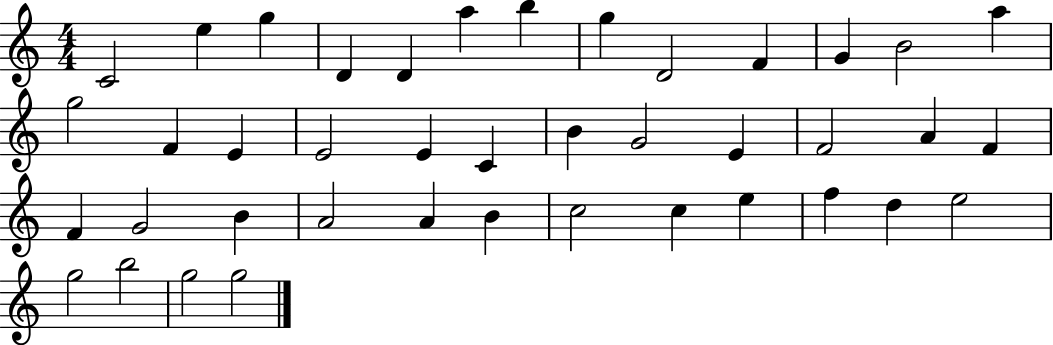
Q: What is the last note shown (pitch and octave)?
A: G5